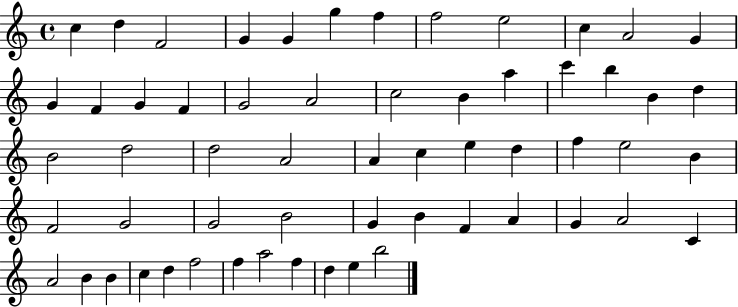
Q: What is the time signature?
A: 4/4